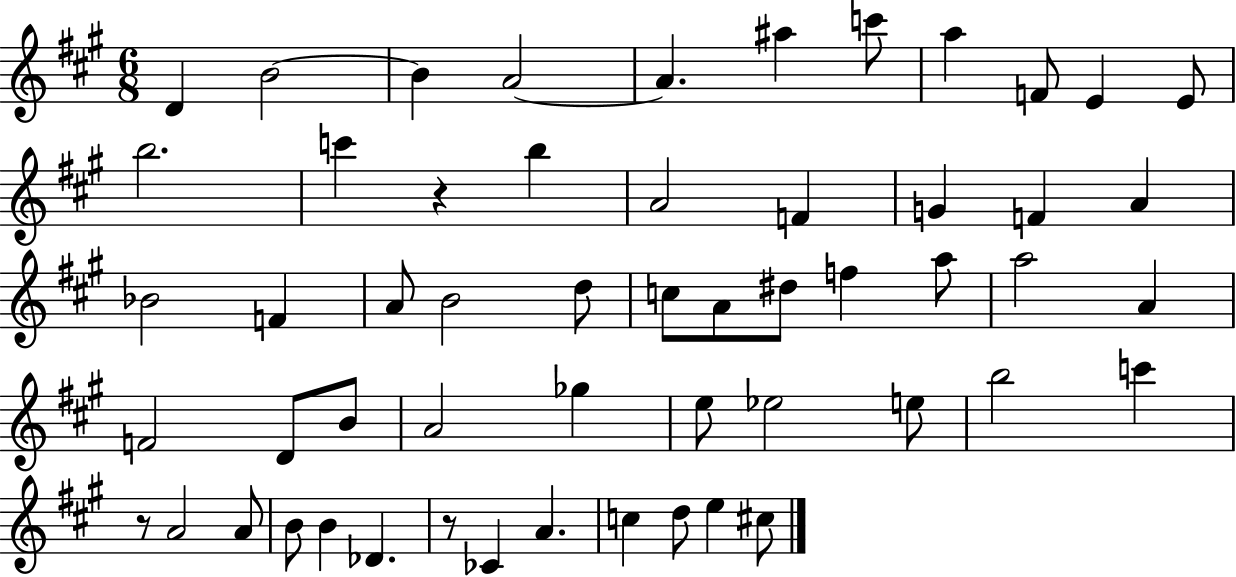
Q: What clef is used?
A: treble